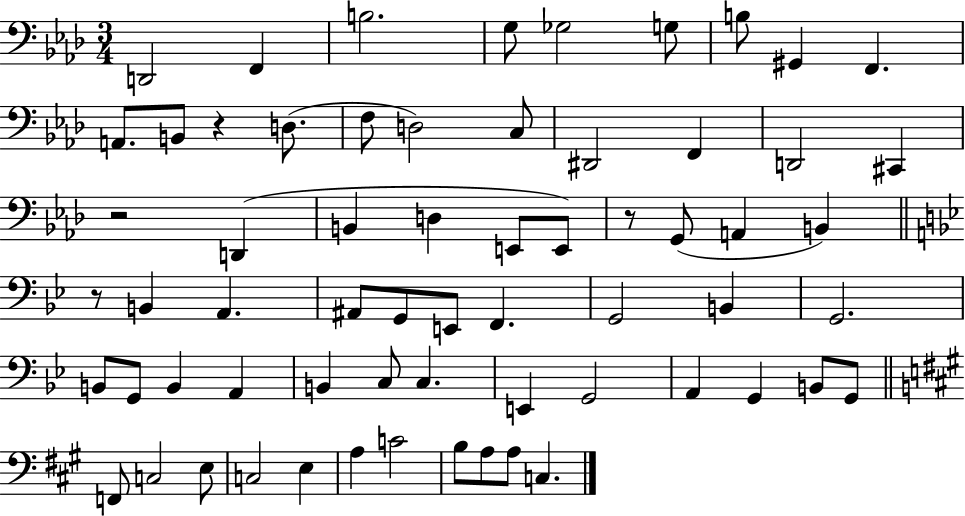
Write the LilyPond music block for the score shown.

{
  \clef bass
  \numericTimeSignature
  \time 3/4
  \key aes \major
  d,2 f,4 | b2. | g8 ges2 g8 | b8 gis,4 f,4. | \break a,8. b,8 r4 d8.( | f8 d2) c8 | dis,2 f,4 | d,2 cis,4 | \break r2 d,4( | b,4 d4 e,8 e,8) | r8 g,8( a,4 b,4) | \bar "||" \break \key bes \major r8 b,4 a,4. | ais,8 g,8 e,8 f,4. | g,2 b,4 | g,2. | \break b,8 g,8 b,4 a,4 | b,4 c8 c4. | e,4 g,2 | a,4 g,4 b,8 g,8 | \break \bar "||" \break \key a \major f,8 c2 e8 | c2 e4 | a4 c'2 | b8 a8 a8 c4. | \break \bar "|."
}